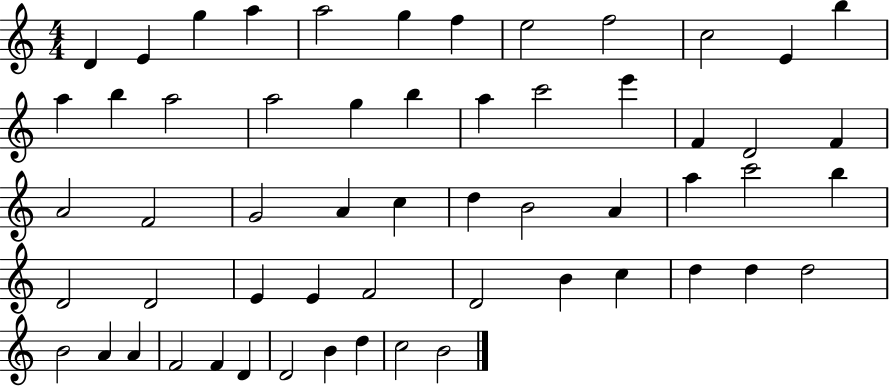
{
  \clef treble
  \numericTimeSignature
  \time 4/4
  \key c \major
  d'4 e'4 g''4 a''4 | a''2 g''4 f''4 | e''2 f''2 | c''2 e'4 b''4 | \break a''4 b''4 a''2 | a''2 g''4 b''4 | a''4 c'''2 e'''4 | f'4 d'2 f'4 | \break a'2 f'2 | g'2 a'4 c''4 | d''4 b'2 a'4 | a''4 c'''2 b''4 | \break d'2 d'2 | e'4 e'4 f'2 | d'2 b'4 c''4 | d''4 d''4 d''2 | \break b'2 a'4 a'4 | f'2 f'4 d'4 | d'2 b'4 d''4 | c''2 b'2 | \break \bar "|."
}